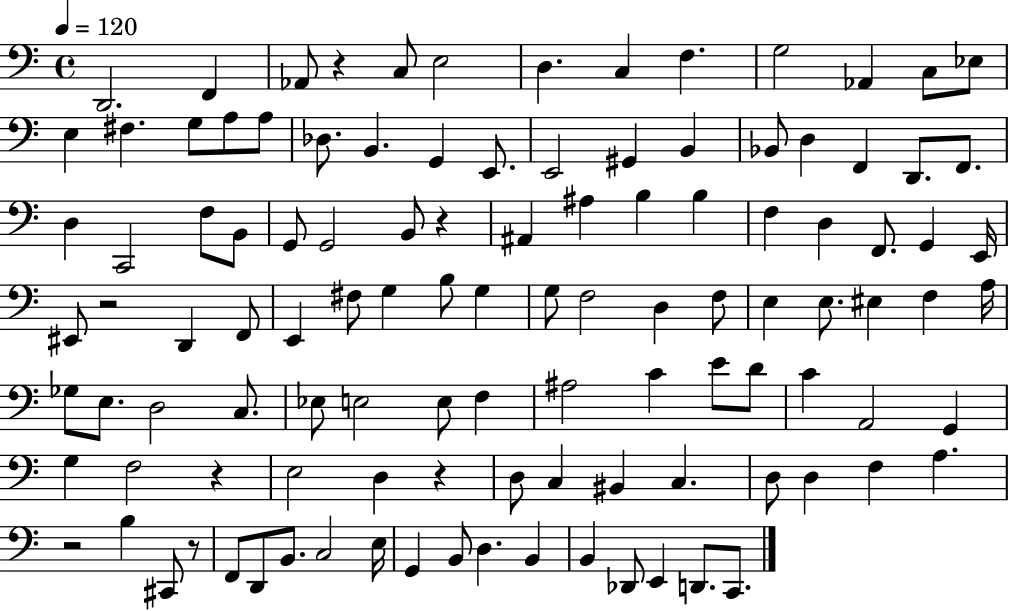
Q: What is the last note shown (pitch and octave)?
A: C2